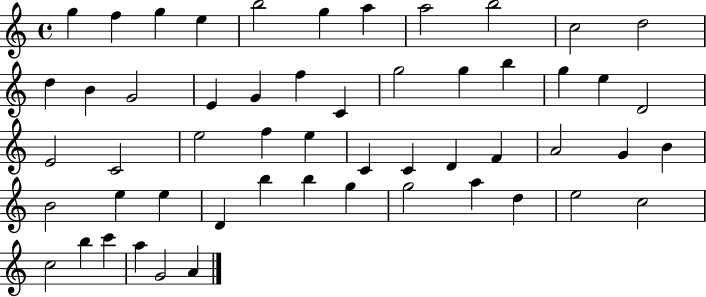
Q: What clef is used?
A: treble